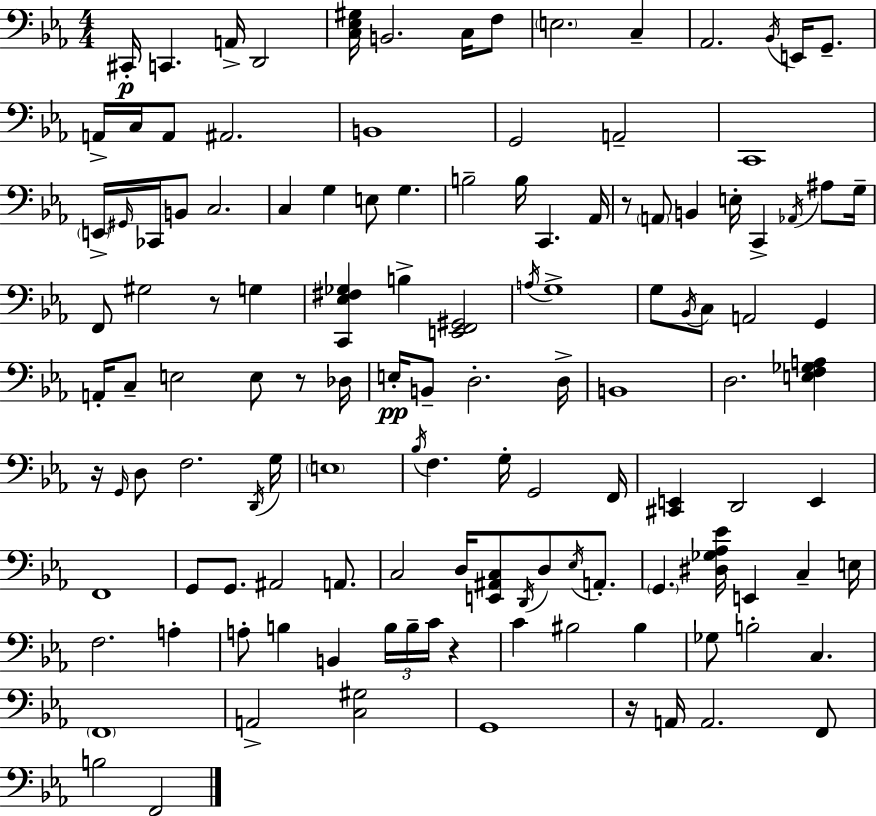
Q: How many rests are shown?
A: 6